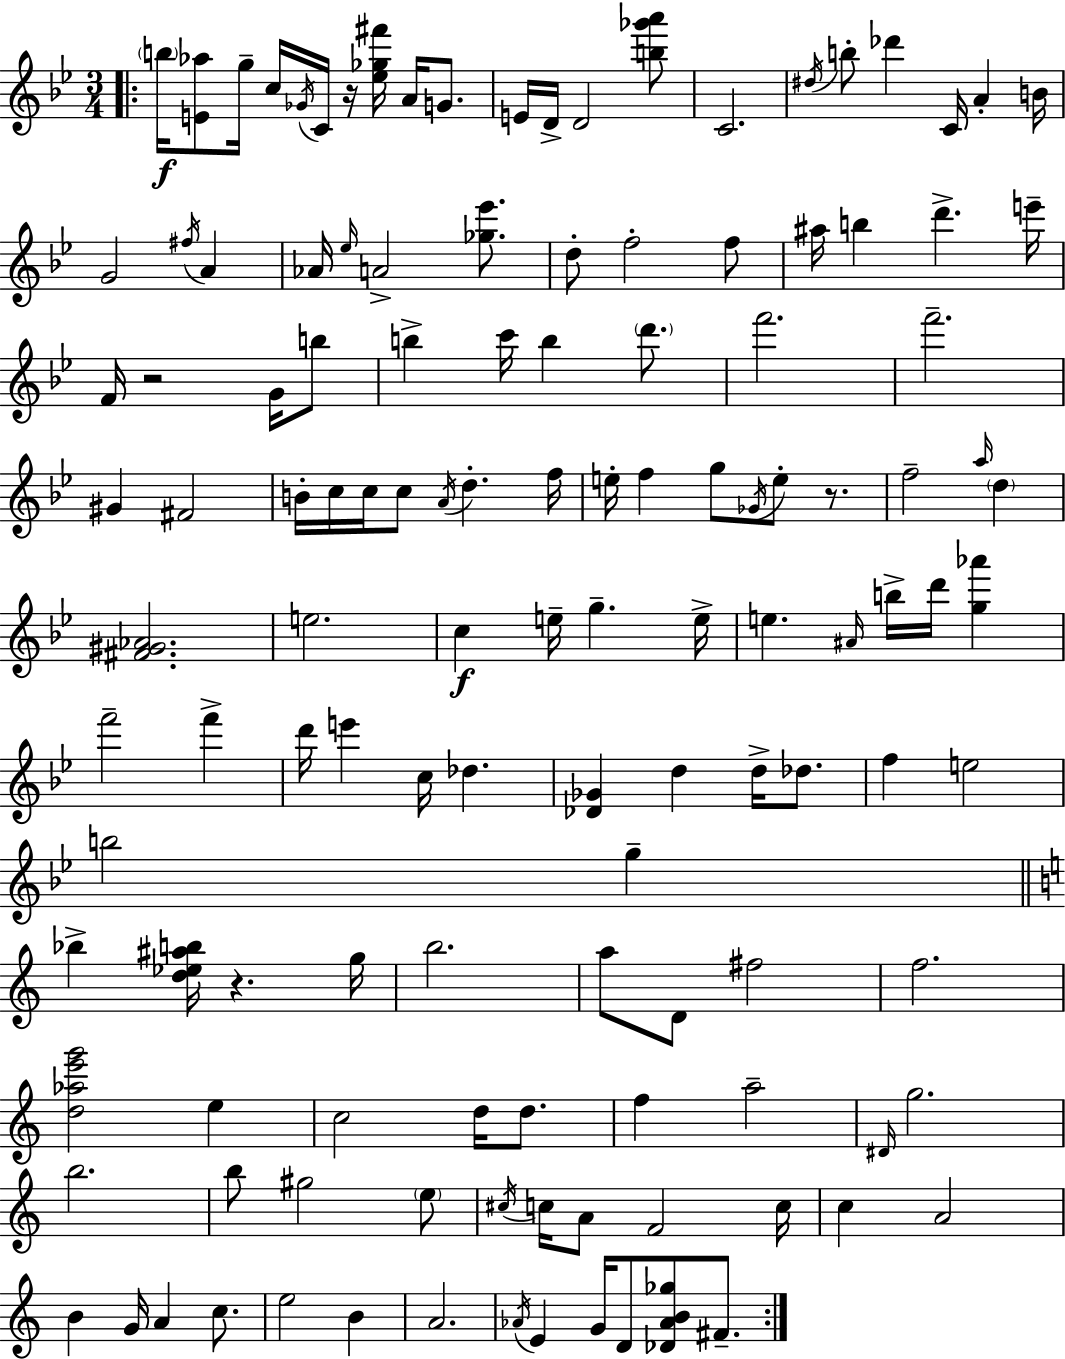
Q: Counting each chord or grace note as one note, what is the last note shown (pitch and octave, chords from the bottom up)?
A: F#4